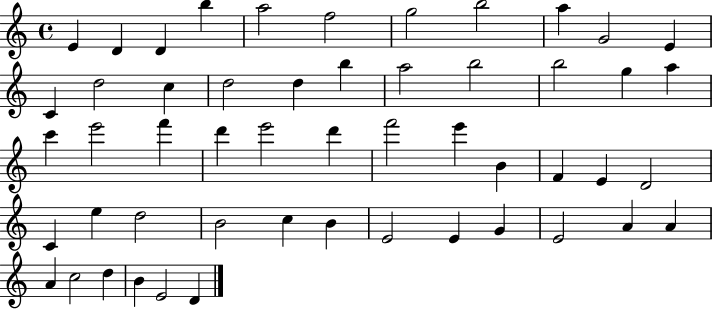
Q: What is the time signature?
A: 4/4